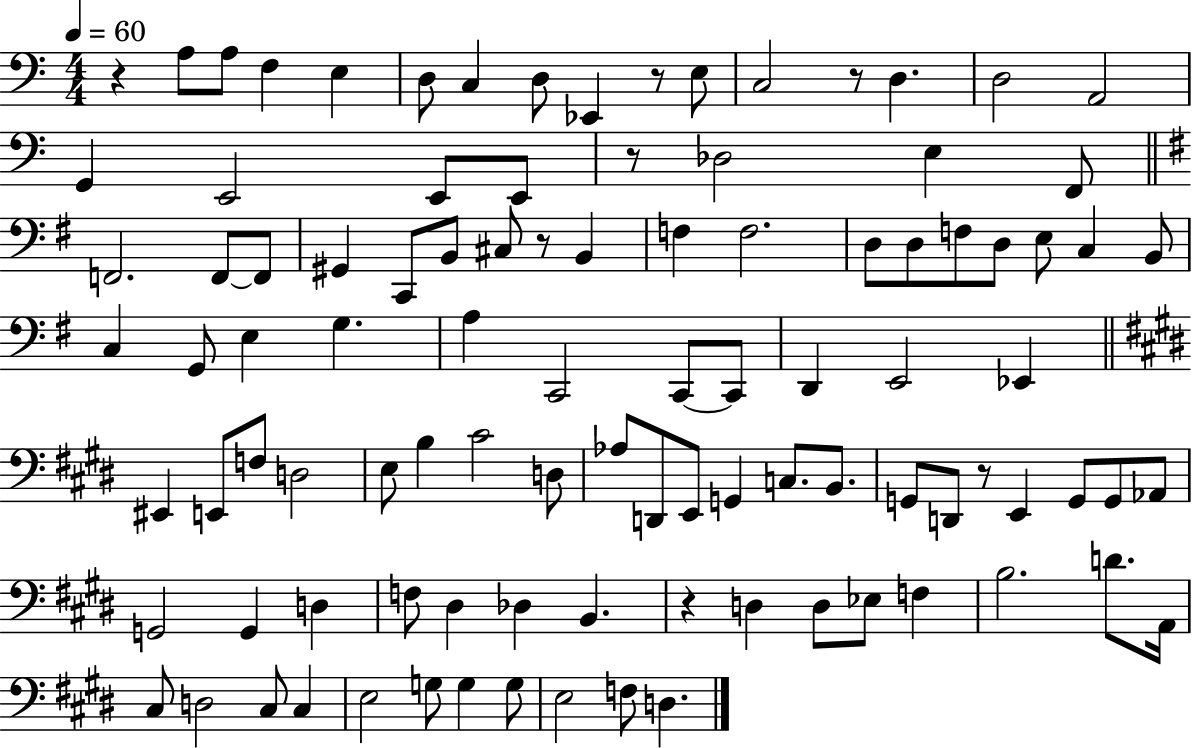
R/q A3/e A3/e F3/q E3/q D3/e C3/q D3/e Eb2/q R/e E3/e C3/h R/e D3/q. D3/h A2/h G2/q E2/h E2/e E2/e R/e Db3/h E3/q F2/e F2/h. F2/e F2/e G#2/q C2/e B2/e C#3/e R/e B2/q F3/q F3/h. D3/e D3/e F3/e D3/e E3/e C3/q B2/e C3/q G2/e E3/q G3/q. A3/q C2/h C2/e C2/e D2/q E2/h Eb2/q E#2/q E2/e F3/e D3/h E3/e B3/q C#4/h D3/e Ab3/e D2/e E2/e G2/q C3/e. B2/e. G2/e D2/e R/e E2/q G2/e G2/e Ab2/e G2/h G2/q D3/q F3/e D#3/q Db3/q B2/q. R/q D3/q D3/e Eb3/e F3/q B3/h. D4/e. A2/s C#3/e D3/h C#3/e C#3/q E3/h G3/e G3/q G3/e E3/h F3/e D3/q.